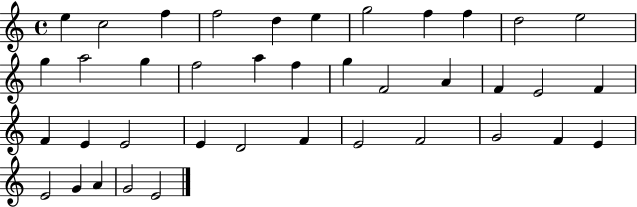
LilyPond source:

{
  \clef treble
  \time 4/4
  \defaultTimeSignature
  \key c \major
  e''4 c''2 f''4 | f''2 d''4 e''4 | g''2 f''4 f''4 | d''2 e''2 | \break g''4 a''2 g''4 | f''2 a''4 f''4 | g''4 f'2 a'4 | f'4 e'2 f'4 | \break f'4 e'4 e'2 | e'4 d'2 f'4 | e'2 f'2 | g'2 f'4 e'4 | \break e'2 g'4 a'4 | g'2 e'2 | \bar "|."
}